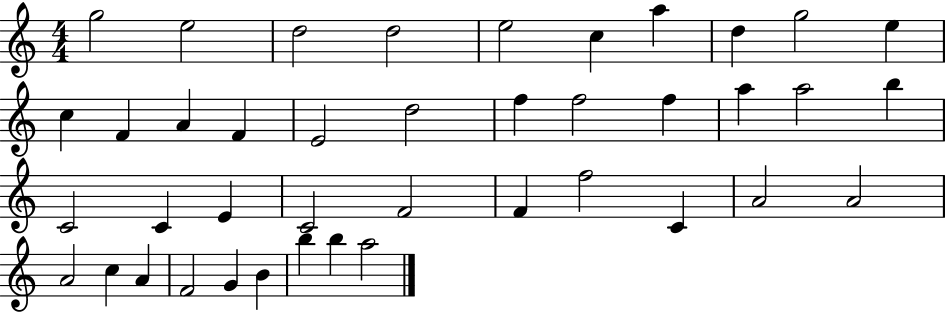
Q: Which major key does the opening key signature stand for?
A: C major